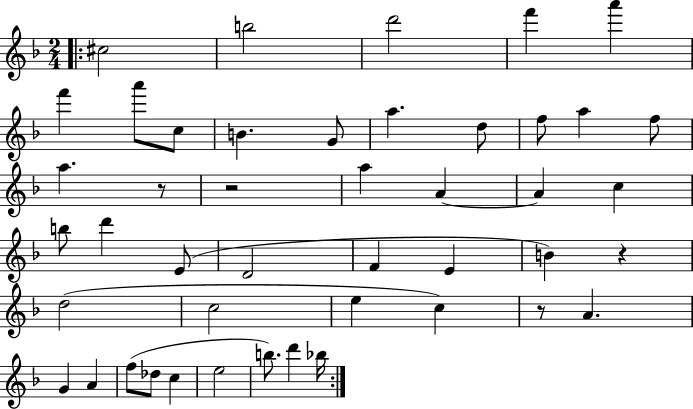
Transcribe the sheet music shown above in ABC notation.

X:1
T:
M:2/4
L:1/8
K:F
|: ^c4 | =b4 | d'4 | f'2 a'2 |
f'2 a' c | =B3 G | a3 d | f a2 f |
a3 z | z4 | a2 A2- | A2 c2 |
=b d'2 (E | D4 | F2 E2 | =B2) z2 |
(d4 | c4 | e2 c2) | z A3 |
G2 A2 | (f _d c2 | e4 | =b3/2) d'2 _b/2 :|